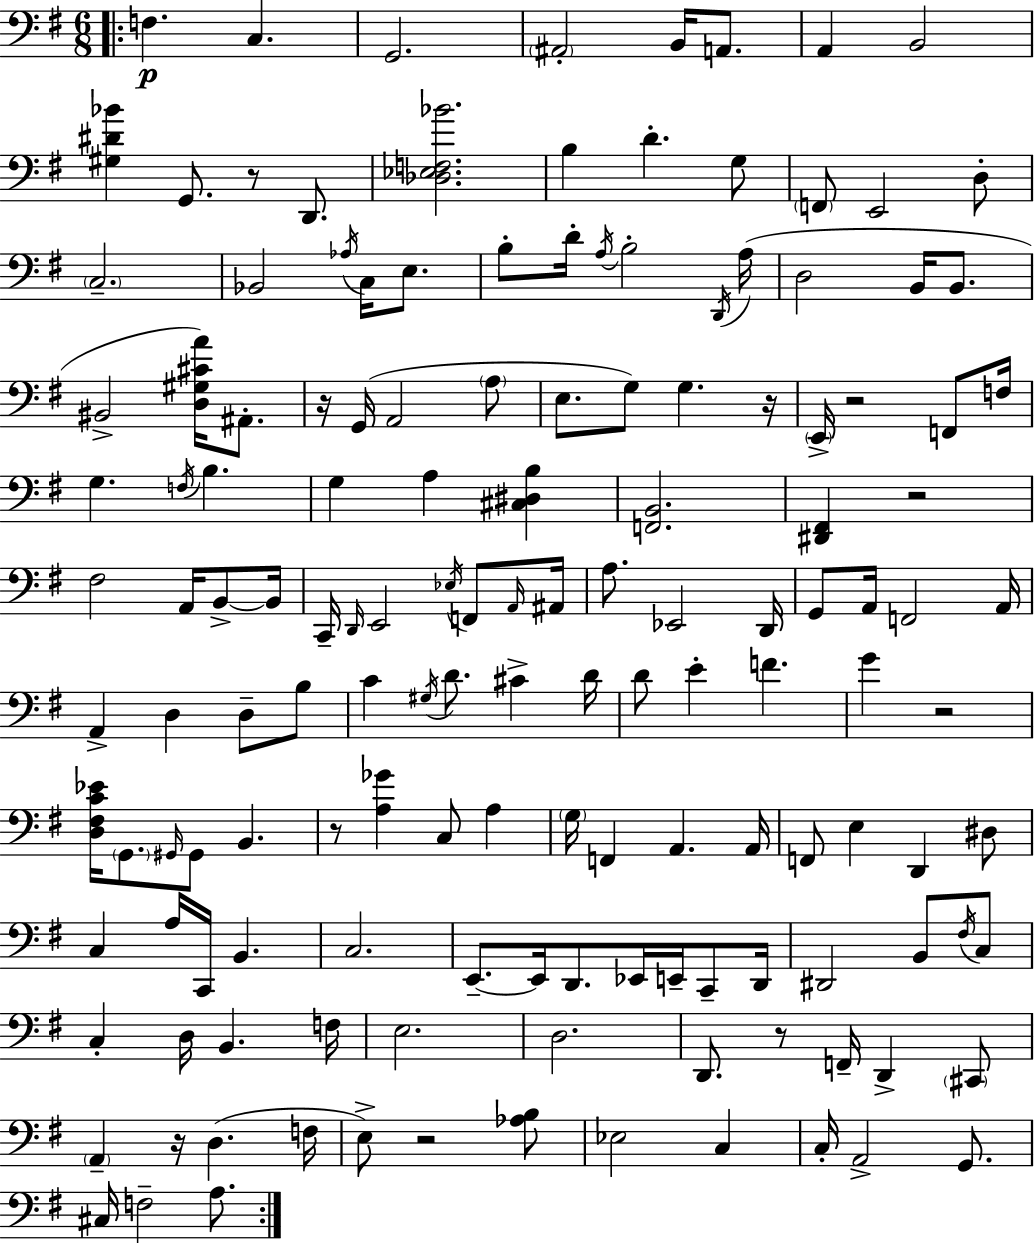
F3/q. C3/q. G2/h. A#2/h B2/s A2/e. A2/q B2/h [G#3,D#4,Bb4]/q G2/e. R/e D2/e. [Db3,Eb3,F3,Bb4]/h. B3/q D4/q. G3/e F2/e E2/h D3/e C3/h. Bb2/h {Ab3/s} C3/s E3/e. B3/e D4/s {A3/s} B3/h {D2/s} A3/s D3/h B2/s B2/e. B#2/h [D3,G#3,C#4,A4]/s A#2/e. R/s G2/s A2/h A3/e E3/e. G3/e G3/q. R/s E2/s R/h F2/e F3/s G3/q. {F3/s} B3/q. G3/q A3/q [C#3,D#3,B3]/q [F2,B2]/h. [D#2,F#2]/q R/h F#3/h A2/s B2/e B2/s C2/s {D2/s} E2/h {Eb3/s} F2/e {A2/s} A#2/s A3/e. Eb2/h D2/s G2/e A2/s F2/h A2/s A2/q D3/q D3/e B3/e C4/q {G#3/s} D4/e. C#4/q D4/s D4/e E4/q F4/q. G4/q R/h [D3,F#3,C4,Eb4]/s G2/e. {G#2/s} G#2/e B2/q. R/e [A3,Gb4]/q C3/e A3/q G3/s F2/q A2/q. A2/s F2/e E3/q D2/q D#3/e C3/q A3/s C2/s B2/q. C3/h. E2/e. E2/s D2/e. Eb2/s E2/s C2/e D2/s D#2/h B2/e {F#3/s} C3/e C3/q D3/s B2/q. F3/s E3/h. D3/h. D2/e. R/e F2/s D2/q C#2/e A2/q R/s D3/q. F3/s E3/e R/h [Ab3,B3]/e Eb3/h C3/q C3/s A2/h G2/e. C#3/s F3/h A3/e.